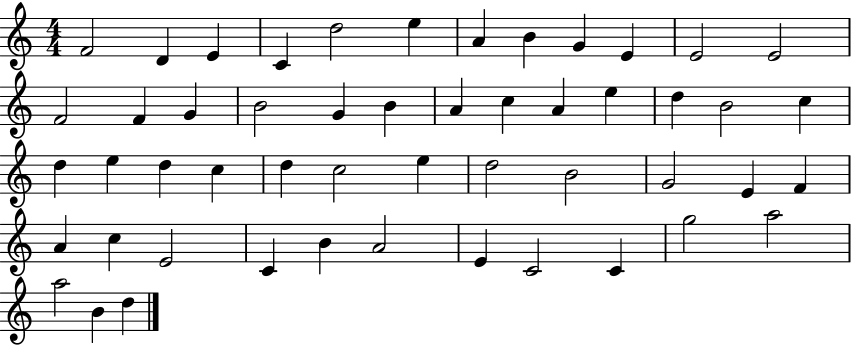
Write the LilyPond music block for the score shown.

{
  \clef treble
  \numericTimeSignature
  \time 4/4
  \key c \major
  f'2 d'4 e'4 | c'4 d''2 e''4 | a'4 b'4 g'4 e'4 | e'2 e'2 | \break f'2 f'4 g'4 | b'2 g'4 b'4 | a'4 c''4 a'4 e''4 | d''4 b'2 c''4 | \break d''4 e''4 d''4 c''4 | d''4 c''2 e''4 | d''2 b'2 | g'2 e'4 f'4 | \break a'4 c''4 e'2 | c'4 b'4 a'2 | e'4 c'2 c'4 | g''2 a''2 | \break a''2 b'4 d''4 | \bar "|."
}